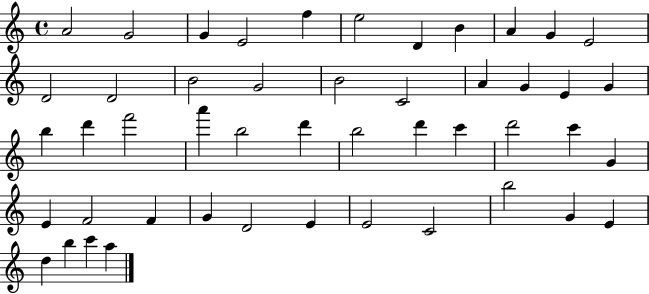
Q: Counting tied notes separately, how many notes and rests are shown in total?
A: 48